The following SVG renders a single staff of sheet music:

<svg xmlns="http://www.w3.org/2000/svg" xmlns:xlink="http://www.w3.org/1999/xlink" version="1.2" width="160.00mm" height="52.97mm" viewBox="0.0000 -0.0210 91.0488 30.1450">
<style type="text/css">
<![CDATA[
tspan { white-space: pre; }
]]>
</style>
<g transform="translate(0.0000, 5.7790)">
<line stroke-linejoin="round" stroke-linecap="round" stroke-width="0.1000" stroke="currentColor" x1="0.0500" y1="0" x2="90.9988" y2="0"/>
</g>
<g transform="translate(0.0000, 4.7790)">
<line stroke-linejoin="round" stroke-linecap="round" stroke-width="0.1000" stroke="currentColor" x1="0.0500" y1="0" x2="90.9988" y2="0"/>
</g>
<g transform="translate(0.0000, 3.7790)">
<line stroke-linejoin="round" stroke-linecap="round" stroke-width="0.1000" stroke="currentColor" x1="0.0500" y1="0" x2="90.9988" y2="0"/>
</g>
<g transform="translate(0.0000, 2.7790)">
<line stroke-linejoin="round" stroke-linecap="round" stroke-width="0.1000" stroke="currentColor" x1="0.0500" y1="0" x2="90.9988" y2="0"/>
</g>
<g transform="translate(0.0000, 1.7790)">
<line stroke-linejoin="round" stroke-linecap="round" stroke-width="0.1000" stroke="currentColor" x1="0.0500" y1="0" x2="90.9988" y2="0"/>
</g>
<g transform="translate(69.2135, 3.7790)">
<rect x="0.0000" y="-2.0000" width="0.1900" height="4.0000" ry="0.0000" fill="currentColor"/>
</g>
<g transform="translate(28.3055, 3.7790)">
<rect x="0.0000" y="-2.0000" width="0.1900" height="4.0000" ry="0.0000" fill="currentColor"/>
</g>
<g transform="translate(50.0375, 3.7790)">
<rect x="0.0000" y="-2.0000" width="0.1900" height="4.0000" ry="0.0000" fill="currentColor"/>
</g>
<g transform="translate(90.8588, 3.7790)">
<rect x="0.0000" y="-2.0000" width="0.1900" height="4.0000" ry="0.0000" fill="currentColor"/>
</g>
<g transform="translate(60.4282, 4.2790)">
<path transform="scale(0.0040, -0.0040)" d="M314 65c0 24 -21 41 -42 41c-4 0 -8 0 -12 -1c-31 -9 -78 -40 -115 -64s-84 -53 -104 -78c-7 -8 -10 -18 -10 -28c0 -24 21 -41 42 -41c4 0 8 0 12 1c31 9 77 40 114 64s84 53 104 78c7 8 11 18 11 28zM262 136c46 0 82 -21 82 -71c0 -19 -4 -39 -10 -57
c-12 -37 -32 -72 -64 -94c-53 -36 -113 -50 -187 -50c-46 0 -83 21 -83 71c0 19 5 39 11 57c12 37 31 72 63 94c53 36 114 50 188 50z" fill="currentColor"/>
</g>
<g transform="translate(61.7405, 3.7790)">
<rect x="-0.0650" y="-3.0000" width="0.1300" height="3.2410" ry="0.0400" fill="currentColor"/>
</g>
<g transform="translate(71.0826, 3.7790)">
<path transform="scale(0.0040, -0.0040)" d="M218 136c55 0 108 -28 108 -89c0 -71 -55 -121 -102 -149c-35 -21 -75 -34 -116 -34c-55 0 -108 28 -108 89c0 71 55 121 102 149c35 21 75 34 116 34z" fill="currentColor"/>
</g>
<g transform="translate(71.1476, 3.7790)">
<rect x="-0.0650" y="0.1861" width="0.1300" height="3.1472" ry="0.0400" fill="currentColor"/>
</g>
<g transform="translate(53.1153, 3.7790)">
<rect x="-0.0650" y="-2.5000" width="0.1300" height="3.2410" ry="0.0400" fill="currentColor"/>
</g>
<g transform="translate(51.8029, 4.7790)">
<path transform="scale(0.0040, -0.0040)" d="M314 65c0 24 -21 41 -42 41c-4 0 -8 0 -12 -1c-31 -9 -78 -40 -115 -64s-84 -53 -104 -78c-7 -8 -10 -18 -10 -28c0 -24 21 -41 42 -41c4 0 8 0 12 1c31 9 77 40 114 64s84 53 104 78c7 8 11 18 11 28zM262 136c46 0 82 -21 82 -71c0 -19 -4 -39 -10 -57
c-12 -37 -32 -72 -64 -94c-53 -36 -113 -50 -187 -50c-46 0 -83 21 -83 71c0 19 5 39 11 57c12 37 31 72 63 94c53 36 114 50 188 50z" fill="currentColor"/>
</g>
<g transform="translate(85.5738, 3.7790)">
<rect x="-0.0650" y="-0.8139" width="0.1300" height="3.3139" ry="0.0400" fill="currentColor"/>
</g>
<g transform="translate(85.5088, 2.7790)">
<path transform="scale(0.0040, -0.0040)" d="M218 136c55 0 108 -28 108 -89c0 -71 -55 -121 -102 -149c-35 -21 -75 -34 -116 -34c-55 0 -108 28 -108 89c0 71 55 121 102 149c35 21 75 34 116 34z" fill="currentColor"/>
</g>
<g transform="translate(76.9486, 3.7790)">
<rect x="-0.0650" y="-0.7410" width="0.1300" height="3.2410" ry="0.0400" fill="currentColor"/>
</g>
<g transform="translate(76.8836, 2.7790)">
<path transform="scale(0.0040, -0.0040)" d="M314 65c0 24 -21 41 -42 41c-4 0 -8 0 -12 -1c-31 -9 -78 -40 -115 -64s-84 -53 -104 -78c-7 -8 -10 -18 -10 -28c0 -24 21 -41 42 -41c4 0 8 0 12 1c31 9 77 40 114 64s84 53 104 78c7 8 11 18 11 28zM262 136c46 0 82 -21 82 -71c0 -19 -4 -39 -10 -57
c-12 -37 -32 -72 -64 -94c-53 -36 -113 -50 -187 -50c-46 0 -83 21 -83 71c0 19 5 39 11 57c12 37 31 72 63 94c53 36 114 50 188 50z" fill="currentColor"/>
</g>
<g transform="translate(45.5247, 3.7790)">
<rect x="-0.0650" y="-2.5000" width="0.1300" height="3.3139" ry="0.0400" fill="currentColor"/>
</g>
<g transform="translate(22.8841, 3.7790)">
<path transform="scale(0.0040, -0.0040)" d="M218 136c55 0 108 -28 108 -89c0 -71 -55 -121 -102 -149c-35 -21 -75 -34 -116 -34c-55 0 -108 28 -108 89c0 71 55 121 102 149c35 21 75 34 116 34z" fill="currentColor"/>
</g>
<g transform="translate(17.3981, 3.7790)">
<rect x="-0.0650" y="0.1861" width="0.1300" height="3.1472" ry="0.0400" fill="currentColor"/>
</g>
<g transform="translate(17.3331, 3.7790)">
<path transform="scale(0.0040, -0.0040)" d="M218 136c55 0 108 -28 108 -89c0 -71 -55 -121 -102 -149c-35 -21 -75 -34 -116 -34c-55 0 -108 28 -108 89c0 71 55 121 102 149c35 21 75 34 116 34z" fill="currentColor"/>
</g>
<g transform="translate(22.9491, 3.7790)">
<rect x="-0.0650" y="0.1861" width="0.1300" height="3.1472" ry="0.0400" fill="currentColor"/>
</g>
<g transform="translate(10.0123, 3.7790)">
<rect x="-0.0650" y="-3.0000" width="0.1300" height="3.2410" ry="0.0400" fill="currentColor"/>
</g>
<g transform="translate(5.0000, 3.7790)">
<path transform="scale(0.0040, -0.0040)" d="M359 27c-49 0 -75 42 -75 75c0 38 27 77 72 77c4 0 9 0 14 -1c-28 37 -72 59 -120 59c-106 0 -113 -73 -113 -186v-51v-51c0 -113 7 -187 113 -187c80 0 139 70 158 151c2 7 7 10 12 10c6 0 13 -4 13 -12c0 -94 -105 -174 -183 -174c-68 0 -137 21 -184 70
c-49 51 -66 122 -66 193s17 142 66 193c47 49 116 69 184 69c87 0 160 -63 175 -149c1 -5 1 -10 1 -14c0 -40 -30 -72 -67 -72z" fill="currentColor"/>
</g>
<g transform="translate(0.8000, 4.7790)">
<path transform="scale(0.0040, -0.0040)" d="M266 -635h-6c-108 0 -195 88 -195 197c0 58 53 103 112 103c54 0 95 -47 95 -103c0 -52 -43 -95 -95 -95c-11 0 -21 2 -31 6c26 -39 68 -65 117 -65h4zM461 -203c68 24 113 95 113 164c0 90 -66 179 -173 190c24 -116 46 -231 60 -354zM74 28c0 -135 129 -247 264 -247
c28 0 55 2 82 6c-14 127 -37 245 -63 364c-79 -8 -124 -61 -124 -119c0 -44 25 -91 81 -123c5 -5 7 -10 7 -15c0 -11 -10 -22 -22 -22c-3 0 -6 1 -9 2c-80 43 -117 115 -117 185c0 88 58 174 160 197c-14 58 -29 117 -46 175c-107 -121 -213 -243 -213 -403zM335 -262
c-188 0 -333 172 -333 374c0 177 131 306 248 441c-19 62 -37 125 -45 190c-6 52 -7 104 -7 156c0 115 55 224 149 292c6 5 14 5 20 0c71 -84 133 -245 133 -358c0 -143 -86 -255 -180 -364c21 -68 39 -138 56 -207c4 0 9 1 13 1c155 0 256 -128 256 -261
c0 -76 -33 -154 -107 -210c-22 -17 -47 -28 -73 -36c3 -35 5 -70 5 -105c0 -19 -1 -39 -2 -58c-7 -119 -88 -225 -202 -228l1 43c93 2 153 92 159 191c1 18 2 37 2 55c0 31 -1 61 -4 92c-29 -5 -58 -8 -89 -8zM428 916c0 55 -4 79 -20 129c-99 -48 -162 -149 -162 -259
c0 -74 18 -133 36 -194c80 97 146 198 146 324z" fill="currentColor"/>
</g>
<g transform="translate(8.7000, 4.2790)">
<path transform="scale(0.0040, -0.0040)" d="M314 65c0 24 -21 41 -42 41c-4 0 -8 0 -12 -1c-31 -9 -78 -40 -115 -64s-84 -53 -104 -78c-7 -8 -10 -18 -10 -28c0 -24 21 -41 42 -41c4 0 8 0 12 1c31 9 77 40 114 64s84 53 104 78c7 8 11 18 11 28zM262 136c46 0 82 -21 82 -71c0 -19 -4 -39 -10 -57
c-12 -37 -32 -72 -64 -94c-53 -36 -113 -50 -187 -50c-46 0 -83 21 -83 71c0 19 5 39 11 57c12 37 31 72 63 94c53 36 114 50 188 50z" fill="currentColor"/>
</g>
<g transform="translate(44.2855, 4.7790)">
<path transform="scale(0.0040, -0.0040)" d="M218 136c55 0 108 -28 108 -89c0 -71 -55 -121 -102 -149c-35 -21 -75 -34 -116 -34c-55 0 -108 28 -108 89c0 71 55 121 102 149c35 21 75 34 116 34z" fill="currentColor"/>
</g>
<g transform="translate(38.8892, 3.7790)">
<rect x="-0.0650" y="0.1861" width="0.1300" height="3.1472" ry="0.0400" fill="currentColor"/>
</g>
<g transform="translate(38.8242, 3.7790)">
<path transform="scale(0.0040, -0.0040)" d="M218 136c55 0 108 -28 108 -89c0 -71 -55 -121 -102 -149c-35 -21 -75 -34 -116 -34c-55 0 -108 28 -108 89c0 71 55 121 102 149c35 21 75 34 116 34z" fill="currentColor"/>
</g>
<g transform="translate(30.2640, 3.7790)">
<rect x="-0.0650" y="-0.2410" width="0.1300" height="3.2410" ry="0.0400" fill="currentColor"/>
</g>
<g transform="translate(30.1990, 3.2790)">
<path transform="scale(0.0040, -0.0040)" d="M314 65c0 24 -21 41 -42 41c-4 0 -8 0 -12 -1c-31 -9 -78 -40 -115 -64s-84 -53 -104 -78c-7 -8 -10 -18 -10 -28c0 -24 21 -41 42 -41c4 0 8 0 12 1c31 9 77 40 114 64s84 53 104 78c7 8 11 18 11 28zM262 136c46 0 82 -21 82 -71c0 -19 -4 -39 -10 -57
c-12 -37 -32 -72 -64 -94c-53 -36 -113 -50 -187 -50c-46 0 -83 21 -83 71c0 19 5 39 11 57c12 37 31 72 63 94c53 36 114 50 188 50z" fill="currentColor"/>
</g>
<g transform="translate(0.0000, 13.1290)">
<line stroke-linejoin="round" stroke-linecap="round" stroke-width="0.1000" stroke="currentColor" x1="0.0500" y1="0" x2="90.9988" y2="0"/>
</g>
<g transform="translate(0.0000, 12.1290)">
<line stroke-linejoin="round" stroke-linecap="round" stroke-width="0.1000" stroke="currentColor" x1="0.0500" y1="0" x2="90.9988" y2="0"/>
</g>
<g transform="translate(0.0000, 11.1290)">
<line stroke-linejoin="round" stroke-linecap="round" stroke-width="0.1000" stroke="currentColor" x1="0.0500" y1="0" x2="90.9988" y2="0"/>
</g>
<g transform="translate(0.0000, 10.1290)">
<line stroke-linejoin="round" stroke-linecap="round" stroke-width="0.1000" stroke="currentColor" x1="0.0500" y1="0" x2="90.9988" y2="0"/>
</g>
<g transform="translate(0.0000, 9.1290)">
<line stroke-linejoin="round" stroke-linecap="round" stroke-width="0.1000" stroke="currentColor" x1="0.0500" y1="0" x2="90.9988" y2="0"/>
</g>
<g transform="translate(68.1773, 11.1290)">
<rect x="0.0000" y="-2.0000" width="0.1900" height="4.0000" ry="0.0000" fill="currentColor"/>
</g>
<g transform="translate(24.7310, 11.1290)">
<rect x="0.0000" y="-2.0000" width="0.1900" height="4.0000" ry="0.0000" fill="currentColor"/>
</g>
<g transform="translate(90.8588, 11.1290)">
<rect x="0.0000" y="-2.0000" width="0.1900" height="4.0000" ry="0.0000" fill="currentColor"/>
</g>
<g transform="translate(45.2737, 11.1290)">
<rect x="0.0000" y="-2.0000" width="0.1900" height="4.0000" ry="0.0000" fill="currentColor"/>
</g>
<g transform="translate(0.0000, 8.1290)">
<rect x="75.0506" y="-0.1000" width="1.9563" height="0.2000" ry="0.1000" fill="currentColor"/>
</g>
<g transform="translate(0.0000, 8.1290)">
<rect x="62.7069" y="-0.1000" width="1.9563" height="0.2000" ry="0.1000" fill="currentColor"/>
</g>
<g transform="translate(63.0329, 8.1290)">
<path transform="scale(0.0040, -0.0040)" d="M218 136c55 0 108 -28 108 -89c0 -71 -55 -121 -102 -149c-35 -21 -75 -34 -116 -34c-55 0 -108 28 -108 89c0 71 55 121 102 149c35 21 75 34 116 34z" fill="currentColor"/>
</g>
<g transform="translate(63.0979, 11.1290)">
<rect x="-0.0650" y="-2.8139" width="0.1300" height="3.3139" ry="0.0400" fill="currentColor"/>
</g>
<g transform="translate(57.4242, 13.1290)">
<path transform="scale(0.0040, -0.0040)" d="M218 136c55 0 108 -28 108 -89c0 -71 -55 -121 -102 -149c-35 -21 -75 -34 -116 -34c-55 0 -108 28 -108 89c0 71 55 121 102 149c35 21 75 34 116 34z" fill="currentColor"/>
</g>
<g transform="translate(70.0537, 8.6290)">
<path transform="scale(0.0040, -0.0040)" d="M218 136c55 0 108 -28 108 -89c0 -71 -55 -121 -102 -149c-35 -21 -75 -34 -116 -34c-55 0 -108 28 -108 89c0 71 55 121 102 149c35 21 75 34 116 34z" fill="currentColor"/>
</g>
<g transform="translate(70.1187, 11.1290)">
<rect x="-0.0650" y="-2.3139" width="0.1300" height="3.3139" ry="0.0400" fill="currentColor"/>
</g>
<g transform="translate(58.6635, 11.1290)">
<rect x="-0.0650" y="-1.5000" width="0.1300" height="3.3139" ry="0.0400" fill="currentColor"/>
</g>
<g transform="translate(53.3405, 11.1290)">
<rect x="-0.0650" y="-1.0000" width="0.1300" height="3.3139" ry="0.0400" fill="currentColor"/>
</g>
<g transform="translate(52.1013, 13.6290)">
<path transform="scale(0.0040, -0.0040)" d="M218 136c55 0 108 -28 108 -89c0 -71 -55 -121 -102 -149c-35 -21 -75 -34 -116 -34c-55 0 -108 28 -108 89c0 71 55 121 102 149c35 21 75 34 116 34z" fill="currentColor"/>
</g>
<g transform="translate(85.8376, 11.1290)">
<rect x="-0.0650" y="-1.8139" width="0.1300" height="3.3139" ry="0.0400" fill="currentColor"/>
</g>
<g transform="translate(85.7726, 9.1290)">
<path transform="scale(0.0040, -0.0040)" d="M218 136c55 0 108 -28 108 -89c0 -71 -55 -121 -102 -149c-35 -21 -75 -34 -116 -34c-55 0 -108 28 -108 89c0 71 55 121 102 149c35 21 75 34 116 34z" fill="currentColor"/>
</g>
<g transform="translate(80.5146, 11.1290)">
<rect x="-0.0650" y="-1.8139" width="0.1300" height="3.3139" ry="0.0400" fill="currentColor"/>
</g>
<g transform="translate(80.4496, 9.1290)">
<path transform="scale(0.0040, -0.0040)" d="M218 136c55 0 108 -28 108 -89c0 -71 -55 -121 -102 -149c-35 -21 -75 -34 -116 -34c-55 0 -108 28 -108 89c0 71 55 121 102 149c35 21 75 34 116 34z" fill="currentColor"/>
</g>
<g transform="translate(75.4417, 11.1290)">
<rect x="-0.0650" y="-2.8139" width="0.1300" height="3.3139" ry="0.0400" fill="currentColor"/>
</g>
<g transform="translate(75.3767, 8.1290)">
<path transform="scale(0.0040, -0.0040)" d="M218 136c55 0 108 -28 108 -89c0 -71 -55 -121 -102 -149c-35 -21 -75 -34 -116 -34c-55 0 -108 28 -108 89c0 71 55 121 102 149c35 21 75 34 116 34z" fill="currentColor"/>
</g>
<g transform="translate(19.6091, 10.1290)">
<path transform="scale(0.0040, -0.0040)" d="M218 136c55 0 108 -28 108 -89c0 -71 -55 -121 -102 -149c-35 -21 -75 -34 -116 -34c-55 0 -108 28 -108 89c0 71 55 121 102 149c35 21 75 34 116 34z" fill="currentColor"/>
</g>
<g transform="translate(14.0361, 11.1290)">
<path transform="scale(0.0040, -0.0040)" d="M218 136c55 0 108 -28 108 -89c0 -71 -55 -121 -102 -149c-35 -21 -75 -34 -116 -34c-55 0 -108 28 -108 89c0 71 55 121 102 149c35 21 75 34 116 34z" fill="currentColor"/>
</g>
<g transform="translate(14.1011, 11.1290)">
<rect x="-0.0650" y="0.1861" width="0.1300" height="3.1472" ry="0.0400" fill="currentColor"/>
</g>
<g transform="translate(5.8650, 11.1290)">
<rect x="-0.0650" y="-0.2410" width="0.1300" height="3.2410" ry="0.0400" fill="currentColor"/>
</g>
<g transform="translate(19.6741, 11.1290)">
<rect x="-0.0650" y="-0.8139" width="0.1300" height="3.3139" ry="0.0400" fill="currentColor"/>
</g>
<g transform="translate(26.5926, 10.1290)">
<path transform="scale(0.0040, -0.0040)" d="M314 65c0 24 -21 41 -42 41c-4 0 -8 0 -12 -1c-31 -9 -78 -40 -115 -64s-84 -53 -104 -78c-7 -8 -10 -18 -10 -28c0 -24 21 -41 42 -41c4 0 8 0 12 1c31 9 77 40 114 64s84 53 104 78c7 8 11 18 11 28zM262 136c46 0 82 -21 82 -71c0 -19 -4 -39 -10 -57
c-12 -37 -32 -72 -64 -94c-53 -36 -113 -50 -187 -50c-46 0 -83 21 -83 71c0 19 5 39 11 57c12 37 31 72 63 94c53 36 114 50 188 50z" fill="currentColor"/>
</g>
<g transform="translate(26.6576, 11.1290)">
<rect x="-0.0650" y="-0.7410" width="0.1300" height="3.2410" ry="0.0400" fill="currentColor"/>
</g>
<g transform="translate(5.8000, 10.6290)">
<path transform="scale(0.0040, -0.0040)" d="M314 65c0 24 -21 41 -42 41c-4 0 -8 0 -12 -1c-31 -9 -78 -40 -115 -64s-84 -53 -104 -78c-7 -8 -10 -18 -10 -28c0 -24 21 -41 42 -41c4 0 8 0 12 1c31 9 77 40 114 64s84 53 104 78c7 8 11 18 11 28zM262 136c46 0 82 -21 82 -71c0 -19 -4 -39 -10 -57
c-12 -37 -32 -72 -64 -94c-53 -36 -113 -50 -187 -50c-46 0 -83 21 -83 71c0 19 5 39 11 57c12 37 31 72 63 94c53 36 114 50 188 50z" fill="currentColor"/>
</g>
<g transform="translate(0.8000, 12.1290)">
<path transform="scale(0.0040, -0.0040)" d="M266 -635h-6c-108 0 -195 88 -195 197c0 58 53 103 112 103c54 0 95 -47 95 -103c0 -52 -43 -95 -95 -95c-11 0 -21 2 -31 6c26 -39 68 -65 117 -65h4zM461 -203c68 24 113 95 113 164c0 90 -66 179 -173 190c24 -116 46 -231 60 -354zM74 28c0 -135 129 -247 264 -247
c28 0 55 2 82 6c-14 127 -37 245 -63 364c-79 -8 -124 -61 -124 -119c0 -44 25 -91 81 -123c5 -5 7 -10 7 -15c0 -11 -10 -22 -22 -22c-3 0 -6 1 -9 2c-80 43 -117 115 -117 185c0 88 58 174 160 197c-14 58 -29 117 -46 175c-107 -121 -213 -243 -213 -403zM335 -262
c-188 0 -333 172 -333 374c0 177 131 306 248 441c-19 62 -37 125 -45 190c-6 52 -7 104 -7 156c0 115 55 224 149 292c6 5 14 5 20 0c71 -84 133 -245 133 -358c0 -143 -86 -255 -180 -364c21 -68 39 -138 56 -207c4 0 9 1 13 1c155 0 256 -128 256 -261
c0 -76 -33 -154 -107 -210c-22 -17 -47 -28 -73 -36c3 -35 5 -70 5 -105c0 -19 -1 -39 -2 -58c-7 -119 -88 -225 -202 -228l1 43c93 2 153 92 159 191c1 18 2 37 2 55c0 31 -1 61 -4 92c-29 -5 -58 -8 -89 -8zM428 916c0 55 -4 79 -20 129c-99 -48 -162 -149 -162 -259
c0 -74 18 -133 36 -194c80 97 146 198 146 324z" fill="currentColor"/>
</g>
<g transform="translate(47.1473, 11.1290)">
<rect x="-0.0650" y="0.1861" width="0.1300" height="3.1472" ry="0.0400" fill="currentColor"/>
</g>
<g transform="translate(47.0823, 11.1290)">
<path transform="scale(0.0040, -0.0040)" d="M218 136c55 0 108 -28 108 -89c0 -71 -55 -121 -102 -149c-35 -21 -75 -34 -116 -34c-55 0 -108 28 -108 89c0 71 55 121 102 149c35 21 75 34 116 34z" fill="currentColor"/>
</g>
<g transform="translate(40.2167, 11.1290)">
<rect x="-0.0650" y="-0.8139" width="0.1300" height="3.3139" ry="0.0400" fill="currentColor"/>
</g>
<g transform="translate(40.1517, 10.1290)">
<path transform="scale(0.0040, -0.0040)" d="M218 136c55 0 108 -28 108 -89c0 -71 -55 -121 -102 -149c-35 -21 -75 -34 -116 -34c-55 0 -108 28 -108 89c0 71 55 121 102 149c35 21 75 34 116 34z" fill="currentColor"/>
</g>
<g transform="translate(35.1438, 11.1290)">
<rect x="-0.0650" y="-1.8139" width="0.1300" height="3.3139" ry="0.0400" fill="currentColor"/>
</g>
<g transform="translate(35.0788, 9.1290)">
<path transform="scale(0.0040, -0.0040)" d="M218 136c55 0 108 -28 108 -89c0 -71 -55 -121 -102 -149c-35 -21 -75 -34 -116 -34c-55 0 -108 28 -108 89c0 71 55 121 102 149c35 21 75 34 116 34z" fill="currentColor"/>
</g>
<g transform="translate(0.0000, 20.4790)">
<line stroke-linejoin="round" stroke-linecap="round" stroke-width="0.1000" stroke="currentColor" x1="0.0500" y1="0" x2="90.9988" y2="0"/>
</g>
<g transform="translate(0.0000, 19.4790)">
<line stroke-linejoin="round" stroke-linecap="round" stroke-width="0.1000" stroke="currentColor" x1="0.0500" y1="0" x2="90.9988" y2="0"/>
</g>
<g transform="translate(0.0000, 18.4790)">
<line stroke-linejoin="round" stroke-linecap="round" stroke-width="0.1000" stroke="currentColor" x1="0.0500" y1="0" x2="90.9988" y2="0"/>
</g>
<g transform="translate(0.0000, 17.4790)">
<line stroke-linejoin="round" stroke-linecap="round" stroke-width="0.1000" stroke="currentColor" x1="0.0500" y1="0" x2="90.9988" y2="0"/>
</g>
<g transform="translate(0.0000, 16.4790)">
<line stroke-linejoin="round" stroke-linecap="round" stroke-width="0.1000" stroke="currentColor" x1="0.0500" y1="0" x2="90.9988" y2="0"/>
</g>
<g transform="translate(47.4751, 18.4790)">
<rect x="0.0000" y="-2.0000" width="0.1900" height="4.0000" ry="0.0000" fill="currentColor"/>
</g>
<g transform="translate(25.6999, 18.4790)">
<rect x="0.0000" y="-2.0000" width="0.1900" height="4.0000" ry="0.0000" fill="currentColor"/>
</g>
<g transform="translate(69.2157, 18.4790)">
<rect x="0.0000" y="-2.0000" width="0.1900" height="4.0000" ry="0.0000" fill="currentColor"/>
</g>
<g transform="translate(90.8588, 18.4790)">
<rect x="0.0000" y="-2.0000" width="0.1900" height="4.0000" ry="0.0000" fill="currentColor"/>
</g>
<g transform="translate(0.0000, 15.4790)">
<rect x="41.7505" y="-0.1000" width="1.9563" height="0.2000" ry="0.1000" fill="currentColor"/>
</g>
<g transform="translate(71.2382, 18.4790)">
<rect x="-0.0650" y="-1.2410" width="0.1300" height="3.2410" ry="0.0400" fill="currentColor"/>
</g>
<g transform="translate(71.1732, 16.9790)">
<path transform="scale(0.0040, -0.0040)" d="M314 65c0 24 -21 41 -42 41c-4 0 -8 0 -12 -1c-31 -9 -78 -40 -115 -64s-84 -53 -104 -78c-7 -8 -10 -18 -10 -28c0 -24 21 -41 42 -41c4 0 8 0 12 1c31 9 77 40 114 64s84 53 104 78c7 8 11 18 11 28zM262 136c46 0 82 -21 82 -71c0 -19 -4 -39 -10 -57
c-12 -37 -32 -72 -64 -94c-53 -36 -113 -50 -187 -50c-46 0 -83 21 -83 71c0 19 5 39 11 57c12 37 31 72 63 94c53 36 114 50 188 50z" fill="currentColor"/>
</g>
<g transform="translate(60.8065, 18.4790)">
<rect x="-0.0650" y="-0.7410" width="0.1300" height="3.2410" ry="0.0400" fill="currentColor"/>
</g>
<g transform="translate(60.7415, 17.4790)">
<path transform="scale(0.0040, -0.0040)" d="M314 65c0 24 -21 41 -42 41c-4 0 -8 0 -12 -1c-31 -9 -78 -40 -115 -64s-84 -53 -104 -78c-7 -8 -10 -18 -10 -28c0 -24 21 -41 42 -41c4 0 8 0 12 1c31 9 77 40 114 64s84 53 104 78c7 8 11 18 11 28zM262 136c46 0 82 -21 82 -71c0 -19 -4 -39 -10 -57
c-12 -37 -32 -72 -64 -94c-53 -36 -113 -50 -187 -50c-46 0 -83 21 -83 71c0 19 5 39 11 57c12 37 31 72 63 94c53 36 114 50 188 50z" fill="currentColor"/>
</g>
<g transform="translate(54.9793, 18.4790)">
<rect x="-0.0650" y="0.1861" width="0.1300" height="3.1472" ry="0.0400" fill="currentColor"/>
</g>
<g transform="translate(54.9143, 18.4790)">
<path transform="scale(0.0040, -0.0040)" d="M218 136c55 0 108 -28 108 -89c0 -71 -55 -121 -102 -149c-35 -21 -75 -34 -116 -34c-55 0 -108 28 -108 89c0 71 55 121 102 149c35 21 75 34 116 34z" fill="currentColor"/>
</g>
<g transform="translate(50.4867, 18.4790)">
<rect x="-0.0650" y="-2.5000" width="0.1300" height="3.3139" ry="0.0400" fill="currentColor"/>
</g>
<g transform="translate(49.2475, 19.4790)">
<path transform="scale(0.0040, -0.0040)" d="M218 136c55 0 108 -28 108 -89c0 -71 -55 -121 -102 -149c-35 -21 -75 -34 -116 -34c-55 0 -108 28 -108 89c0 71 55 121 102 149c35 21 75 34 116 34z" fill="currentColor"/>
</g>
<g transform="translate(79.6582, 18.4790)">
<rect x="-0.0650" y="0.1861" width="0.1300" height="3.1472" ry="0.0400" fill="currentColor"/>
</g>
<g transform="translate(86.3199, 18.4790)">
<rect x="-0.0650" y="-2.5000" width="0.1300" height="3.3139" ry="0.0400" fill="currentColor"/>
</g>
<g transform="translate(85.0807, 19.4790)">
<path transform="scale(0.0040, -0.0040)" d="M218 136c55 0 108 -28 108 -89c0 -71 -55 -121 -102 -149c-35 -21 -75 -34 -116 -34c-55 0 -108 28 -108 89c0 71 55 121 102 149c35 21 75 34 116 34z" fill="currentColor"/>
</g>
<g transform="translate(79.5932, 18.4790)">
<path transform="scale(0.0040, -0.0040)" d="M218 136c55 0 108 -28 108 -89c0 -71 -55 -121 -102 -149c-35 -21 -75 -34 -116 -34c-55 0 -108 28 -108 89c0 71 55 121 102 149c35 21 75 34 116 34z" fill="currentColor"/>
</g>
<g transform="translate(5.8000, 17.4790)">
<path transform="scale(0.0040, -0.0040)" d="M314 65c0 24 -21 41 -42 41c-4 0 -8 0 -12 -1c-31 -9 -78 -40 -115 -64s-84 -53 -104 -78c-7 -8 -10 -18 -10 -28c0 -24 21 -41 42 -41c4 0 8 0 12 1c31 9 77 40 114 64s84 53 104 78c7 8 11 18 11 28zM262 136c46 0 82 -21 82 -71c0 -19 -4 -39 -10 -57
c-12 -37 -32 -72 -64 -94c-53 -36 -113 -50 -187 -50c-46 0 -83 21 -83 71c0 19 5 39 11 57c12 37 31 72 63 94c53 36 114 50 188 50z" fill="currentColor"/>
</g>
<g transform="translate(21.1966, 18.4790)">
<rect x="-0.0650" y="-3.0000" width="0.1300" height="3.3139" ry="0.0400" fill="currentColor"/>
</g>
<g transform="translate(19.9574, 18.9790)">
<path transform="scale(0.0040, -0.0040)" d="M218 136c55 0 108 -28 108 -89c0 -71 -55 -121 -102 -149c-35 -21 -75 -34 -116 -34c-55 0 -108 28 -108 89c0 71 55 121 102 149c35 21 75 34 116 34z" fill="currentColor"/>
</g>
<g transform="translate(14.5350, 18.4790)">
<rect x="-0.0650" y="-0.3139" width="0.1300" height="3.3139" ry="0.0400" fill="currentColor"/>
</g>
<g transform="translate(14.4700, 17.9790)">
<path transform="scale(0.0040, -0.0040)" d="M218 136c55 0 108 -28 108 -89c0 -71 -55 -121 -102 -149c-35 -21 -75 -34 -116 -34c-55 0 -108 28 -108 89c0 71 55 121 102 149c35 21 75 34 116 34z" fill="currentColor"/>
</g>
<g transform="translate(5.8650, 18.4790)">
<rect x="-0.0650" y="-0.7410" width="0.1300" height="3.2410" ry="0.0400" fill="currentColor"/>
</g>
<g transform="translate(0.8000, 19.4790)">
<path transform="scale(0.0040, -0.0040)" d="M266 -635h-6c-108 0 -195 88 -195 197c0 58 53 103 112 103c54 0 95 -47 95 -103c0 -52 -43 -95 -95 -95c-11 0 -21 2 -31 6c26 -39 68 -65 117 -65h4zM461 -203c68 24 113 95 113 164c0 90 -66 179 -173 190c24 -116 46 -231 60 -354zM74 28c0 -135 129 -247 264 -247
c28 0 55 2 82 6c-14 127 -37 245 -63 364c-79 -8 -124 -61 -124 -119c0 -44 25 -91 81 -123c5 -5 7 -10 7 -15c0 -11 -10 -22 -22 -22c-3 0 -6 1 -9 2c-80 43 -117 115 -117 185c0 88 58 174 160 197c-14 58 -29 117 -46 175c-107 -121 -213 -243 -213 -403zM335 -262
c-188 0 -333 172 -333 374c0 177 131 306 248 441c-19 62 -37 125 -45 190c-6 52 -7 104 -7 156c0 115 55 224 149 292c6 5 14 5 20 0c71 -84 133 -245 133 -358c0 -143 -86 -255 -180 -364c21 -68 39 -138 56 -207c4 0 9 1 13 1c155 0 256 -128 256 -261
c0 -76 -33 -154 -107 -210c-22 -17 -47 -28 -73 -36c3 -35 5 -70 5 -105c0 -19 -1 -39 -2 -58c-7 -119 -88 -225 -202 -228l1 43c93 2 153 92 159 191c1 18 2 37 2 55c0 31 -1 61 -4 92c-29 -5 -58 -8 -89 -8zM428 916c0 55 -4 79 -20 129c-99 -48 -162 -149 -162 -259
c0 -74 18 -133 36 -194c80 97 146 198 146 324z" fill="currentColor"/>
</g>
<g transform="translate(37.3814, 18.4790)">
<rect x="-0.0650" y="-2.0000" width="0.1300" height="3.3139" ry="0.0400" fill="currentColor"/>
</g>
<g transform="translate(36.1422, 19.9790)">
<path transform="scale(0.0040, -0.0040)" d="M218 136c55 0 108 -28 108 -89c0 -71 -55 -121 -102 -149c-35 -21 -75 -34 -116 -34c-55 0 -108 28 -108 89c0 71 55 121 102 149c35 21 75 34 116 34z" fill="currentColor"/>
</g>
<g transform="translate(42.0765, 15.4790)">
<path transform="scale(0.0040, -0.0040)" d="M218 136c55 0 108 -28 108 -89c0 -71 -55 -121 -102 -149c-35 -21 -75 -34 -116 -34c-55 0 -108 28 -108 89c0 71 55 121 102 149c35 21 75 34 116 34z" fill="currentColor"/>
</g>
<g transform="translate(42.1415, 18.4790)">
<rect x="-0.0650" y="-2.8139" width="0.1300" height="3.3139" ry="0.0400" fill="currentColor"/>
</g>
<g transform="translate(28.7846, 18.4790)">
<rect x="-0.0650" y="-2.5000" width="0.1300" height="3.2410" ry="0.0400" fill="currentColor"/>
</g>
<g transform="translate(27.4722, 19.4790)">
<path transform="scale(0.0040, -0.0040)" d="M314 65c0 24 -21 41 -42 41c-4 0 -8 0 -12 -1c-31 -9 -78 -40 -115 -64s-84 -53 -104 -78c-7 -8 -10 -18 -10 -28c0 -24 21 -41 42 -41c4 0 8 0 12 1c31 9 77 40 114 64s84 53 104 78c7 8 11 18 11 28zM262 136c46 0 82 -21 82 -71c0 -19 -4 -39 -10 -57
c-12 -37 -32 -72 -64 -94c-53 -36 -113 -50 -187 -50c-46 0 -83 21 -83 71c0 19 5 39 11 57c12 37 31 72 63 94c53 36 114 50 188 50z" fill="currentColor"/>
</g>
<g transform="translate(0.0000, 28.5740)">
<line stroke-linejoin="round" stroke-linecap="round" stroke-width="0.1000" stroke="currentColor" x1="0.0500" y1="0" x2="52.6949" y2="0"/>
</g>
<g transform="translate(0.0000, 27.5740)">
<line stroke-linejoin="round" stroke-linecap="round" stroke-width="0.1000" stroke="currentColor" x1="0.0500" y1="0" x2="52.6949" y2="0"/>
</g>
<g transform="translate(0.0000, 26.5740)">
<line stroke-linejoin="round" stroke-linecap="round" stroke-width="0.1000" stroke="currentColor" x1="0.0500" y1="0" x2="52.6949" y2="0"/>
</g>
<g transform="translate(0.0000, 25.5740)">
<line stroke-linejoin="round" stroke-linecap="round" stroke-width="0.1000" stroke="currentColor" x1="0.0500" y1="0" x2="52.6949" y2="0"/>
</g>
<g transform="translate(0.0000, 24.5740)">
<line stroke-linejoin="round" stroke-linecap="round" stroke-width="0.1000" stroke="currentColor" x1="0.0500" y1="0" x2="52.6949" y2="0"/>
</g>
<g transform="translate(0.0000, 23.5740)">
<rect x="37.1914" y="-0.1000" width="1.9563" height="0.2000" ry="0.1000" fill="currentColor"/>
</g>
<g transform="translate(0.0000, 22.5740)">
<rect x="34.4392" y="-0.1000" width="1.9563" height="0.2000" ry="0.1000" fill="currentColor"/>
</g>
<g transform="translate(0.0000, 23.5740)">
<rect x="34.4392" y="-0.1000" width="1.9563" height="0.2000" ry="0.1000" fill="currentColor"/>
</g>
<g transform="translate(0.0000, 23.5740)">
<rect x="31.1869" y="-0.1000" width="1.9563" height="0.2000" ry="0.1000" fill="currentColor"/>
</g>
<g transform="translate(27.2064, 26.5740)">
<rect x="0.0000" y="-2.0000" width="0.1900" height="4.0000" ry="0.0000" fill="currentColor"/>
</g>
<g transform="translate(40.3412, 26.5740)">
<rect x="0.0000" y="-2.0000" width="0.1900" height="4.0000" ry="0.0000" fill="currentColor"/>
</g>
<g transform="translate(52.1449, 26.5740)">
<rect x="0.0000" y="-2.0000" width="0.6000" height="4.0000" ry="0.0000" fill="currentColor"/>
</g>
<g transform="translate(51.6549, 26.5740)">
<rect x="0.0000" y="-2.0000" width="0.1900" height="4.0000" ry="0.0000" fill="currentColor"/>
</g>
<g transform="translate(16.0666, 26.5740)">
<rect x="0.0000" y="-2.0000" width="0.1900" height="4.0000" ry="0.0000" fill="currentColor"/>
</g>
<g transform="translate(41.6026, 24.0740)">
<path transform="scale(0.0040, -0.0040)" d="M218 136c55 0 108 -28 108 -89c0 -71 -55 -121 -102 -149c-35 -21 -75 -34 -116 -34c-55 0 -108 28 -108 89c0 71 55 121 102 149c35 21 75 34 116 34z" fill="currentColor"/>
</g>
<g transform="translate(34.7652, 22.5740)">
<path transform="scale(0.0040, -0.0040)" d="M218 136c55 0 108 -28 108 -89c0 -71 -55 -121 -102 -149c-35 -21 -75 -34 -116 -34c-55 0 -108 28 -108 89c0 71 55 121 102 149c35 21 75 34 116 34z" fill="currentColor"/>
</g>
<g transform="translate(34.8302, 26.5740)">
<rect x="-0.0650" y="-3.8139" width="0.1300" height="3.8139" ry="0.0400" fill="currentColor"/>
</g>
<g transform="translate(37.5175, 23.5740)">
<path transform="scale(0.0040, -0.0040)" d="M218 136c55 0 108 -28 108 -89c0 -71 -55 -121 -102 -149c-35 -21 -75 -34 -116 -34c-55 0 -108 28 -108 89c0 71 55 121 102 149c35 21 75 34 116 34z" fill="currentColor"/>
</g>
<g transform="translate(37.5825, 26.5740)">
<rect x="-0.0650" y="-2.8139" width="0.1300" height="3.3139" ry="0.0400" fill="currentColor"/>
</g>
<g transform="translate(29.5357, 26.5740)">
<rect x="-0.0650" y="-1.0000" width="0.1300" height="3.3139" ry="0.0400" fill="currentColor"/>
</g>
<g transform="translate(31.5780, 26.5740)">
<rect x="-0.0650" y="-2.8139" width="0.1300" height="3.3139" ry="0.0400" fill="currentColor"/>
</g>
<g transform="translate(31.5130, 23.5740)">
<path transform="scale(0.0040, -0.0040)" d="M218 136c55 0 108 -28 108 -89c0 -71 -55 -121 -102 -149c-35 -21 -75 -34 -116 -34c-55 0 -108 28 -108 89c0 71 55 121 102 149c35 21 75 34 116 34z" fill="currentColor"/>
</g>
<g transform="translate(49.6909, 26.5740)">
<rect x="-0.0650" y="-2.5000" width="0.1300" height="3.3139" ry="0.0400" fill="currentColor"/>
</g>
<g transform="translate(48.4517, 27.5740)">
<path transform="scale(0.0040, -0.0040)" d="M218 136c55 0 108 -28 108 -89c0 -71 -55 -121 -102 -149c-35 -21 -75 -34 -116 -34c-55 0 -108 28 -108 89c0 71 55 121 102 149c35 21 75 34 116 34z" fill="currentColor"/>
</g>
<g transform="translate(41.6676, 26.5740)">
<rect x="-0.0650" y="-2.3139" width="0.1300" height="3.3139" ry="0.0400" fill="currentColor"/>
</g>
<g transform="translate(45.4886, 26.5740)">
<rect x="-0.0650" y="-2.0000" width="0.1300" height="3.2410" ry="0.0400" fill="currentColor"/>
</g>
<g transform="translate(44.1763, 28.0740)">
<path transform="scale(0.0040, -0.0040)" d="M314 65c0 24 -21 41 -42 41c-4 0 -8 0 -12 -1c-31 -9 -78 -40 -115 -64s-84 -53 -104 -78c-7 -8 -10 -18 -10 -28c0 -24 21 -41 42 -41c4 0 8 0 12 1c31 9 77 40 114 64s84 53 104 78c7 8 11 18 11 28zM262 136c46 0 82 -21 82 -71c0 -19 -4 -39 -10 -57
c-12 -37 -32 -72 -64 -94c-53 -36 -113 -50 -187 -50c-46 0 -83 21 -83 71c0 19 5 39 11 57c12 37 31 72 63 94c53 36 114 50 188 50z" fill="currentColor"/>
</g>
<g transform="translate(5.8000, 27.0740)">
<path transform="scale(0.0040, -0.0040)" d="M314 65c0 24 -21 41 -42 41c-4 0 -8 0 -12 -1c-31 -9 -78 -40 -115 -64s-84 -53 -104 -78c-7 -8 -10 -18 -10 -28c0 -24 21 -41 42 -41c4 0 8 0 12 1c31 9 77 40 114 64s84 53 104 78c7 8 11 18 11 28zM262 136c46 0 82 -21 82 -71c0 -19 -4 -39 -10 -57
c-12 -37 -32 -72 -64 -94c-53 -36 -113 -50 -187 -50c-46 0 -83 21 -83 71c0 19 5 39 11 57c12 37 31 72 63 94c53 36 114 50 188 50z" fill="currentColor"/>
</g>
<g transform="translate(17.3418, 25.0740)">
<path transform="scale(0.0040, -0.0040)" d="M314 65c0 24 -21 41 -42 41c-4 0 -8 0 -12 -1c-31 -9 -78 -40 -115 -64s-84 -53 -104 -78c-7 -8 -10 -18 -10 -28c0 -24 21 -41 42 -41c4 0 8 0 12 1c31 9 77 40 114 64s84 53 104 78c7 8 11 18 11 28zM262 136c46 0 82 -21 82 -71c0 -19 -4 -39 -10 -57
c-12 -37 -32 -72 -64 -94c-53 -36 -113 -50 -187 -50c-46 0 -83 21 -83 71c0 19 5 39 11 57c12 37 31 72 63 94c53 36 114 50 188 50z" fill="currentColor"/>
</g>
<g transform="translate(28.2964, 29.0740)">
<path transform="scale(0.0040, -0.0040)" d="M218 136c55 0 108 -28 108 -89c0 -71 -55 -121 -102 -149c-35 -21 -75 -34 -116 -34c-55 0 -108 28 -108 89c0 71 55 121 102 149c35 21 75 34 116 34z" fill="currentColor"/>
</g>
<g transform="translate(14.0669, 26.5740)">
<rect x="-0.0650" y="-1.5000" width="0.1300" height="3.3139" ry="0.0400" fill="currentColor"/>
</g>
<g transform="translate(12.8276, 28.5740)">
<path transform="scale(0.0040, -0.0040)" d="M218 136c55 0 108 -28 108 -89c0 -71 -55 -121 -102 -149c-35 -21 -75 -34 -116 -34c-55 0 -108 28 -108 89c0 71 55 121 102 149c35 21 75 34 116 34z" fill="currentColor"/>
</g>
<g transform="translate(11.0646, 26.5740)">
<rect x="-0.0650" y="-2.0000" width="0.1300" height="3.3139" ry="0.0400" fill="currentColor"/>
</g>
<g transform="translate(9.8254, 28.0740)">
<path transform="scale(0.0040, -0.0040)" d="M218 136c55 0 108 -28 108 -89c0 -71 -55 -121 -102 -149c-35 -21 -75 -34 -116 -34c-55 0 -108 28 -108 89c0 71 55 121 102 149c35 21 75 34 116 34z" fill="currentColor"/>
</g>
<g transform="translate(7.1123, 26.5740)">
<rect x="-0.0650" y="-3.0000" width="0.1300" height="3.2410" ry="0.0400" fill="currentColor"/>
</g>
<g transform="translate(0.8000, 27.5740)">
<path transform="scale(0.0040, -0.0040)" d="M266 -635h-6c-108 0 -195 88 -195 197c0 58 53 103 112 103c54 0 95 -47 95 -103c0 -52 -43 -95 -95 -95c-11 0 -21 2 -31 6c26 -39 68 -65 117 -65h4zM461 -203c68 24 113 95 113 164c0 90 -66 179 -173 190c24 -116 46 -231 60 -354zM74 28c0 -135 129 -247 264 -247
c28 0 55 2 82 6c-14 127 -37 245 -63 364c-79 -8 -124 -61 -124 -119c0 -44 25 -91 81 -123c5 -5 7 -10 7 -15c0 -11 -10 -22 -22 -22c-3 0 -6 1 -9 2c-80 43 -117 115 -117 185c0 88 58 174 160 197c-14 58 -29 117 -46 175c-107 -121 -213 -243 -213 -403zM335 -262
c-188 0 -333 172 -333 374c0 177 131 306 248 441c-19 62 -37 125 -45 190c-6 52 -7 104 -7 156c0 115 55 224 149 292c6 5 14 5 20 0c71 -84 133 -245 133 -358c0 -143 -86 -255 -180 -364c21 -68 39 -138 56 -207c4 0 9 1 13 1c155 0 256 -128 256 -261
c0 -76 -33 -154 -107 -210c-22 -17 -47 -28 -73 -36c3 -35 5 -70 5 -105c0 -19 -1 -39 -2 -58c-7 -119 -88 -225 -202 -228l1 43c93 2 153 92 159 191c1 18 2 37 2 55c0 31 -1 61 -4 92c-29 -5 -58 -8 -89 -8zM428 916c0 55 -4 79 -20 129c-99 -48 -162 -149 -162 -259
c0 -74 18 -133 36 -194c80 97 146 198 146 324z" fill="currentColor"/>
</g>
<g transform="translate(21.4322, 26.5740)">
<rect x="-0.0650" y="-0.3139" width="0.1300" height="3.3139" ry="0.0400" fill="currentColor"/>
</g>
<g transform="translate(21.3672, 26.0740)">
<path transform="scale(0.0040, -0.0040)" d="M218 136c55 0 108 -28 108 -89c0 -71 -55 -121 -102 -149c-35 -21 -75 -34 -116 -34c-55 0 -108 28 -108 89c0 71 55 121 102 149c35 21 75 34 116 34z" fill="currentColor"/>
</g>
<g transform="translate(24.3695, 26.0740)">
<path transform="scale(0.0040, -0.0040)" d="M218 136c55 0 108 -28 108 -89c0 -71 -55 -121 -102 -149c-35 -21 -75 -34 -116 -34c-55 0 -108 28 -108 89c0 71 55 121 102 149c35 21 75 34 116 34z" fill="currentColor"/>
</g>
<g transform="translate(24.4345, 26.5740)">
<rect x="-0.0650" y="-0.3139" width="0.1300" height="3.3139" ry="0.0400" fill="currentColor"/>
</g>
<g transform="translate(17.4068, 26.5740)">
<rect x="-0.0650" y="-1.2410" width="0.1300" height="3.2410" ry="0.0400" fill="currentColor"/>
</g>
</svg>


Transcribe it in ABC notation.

X:1
T:
M:C
L:1/8
K:C
A4 B2 B2 | c4 B2 G2 | G4 A4 | B2 d4 d2 |
c4 B2 d2 | d4 f2 d2 | B2 D2 E2 a2 | g2 a2 f2 f2 |
d4 c2 A2 | G4 F2 a2 | G2 B2 d4 | e4 B2 G2 |
A4 F2 E2 | e4 c2 c2 | D2 a2 c'2 a2 | g2 F4 G2 |]